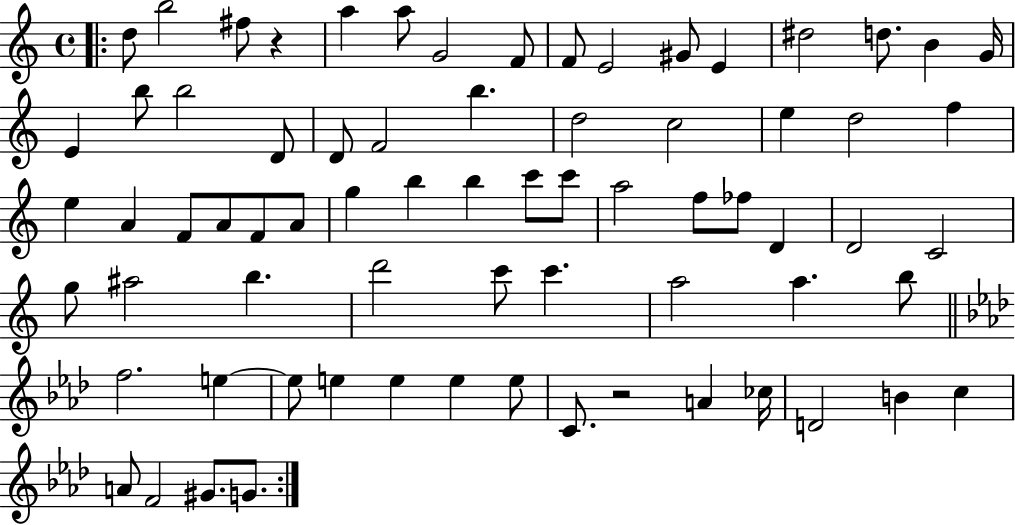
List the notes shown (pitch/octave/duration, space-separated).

D5/e B5/h F#5/e R/q A5/q A5/e G4/h F4/e F4/e E4/h G#4/e E4/q D#5/h D5/e. B4/q G4/s E4/q B5/e B5/h D4/e D4/e F4/h B5/q. D5/h C5/h E5/q D5/h F5/q E5/q A4/q F4/e A4/e F4/e A4/e G5/q B5/q B5/q C6/e C6/e A5/h F5/e Fb5/e D4/q D4/h C4/h G5/e A#5/h B5/q. D6/h C6/e C6/q. A5/h A5/q. B5/e F5/h. E5/q E5/e E5/q E5/q E5/q E5/e C4/e. R/h A4/q Cb5/s D4/h B4/q C5/q A4/e F4/h G#4/e. G4/e.